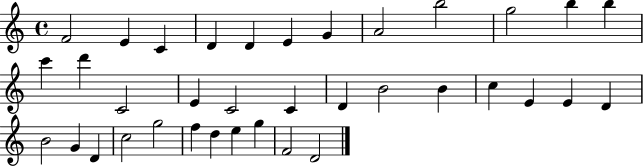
{
  \clef treble
  \time 4/4
  \defaultTimeSignature
  \key c \major
  f'2 e'4 c'4 | d'4 d'4 e'4 g'4 | a'2 b''2 | g''2 b''4 b''4 | \break c'''4 d'''4 c'2 | e'4 c'2 c'4 | d'4 b'2 b'4 | c''4 e'4 e'4 d'4 | \break b'2 g'4 d'4 | c''2 g''2 | f''4 d''4 e''4 g''4 | f'2 d'2 | \break \bar "|."
}